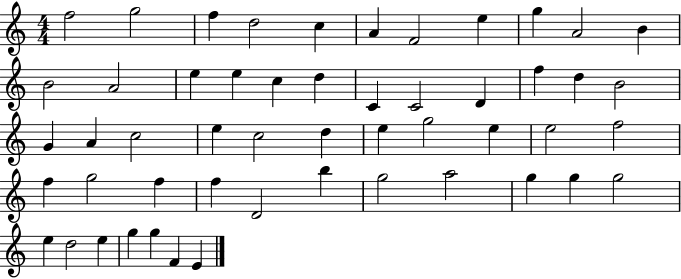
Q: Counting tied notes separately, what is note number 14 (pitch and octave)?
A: E5